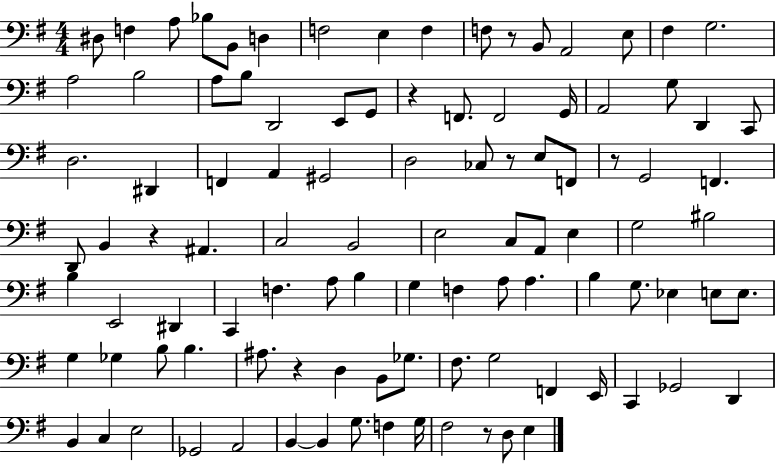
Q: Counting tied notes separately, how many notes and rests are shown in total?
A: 102